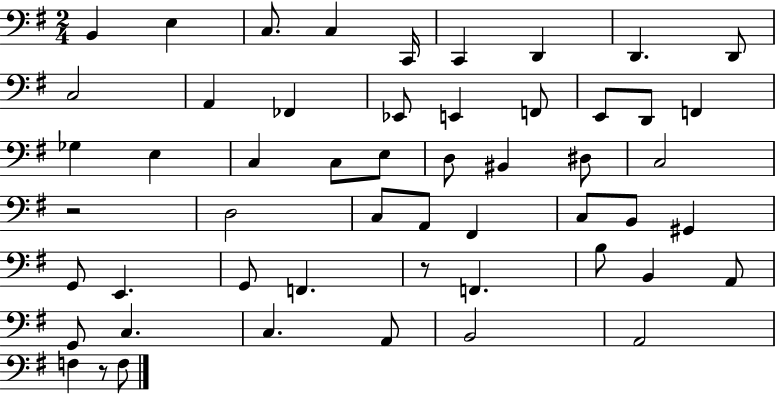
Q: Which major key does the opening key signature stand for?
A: G major